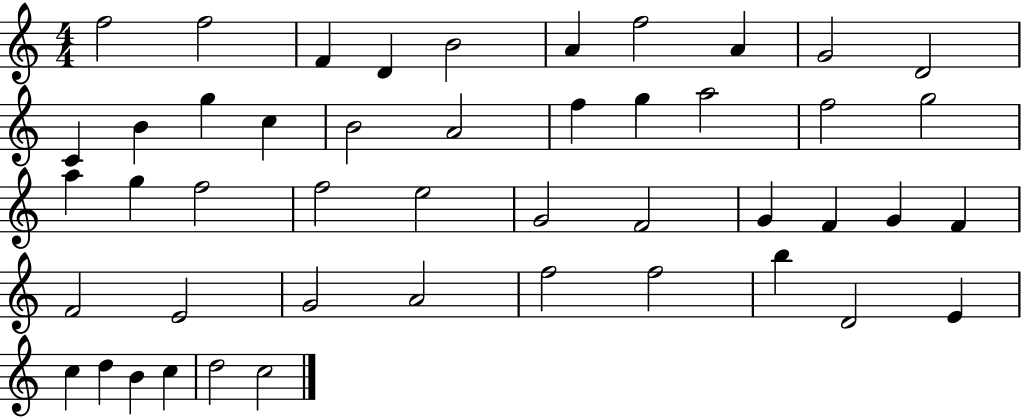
F5/h F5/h F4/q D4/q B4/h A4/q F5/h A4/q G4/h D4/h C4/q B4/q G5/q C5/q B4/h A4/h F5/q G5/q A5/h F5/h G5/h A5/q G5/q F5/h F5/h E5/h G4/h F4/h G4/q F4/q G4/q F4/q F4/h E4/h G4/h A4/h F5/h F5/h B5/q D4/h E4/q C5/q D5/q B4/q C5/q D5/h C5/h